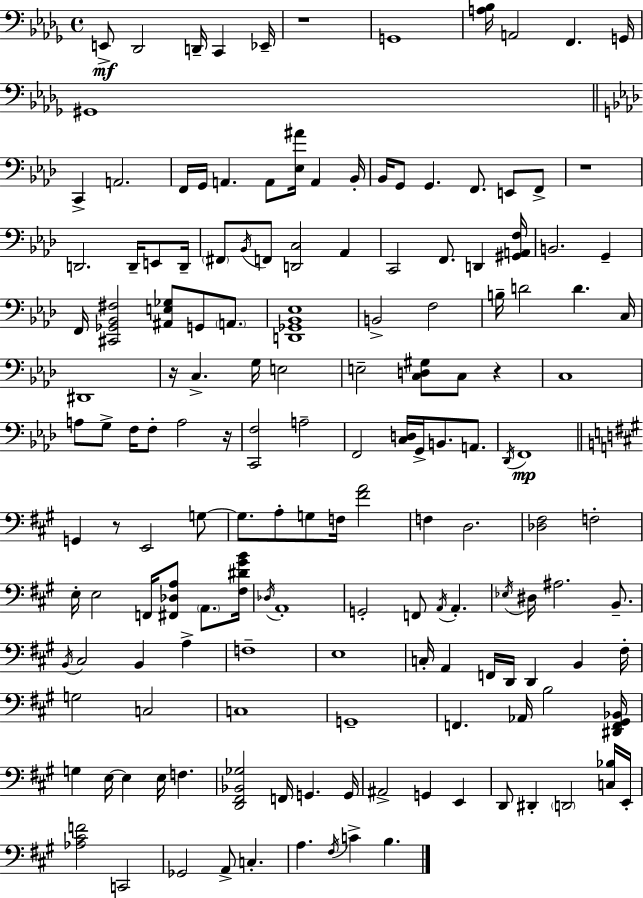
E2/e Db2/h D2/s C2/q Eb2/s R/w G2/w [A3,Bb3]/s A2/h F2/q. G2/s G#2/w C2/q A2/h. F2/s G2/s A2/q. A2/e [Eb3,A#4]/s A2/q Bb2/s Bb2/s G2/e G2/q. F2/e. E2/e F2/e R/w D2/h. D2/s E2/e D2/s F#2/e {Bb2/s} F2/e [D2,C3]/h Ab2/q C2/h F2/e. D2/q [G#2,A2,F3]/s B2/h. G2/q F2/s [C#2,Gb2,Bb2,F#3]/h [A#2,E3,Gb3]/e G2/e A2/e. [D2,Gb2,Bb2,Eb3]/w B2/h F3/h B3/s D4/h D4/q. C3/s D#2/w R/s C3/q. G3/s E3/h E3/h [C3,D3,G#3]/e C3/e R/q C3/w A3/e G3/e F3/s F3/e A3/h R/s [C2,F3]/h A3/h F2/h [C3,D3]/s G2/s B2/e. A2/e. {Db2/s} F2/w G2/q R/e E2/h G3/e G3/e. A3/e G3/e F3/s [F#4,A4]/h F3/q D3/h. [Db3,F#3]/h F3/h E3/s E3/h F2/s [F#2,Db3,A3]/e A2/e. [F#3,D#4,G#4,B4]/s {Db3/s} A2/w G2/h F2/e {A2/s} A2/q. {Eb3/s} D#3/s A#3/h. B2/e. {B2/s} C#3/h B2/q A3/q F3/w E3/w C3/s A2/q F2/s D2/s D2/q B2/q F#3/s G3/h C3/h C3/w G2/w F2/q. Ab2/s B3/h [D#2,F2,G#2,Bb2]/s G3/q E3/s E3/q E3/s F3/q. [D2,F#2,Bb2,Gb3]/h F2/s G2/q. G2/s A#2/h G2/q E2/q D2/e D#2/q D2/h [C3,Bb3]/s E2/s [Ab3,C#4,F4]/h C2/h Gb2/h A2/e C3/q. A3/q. {F#3/s} C4/q B3/q.